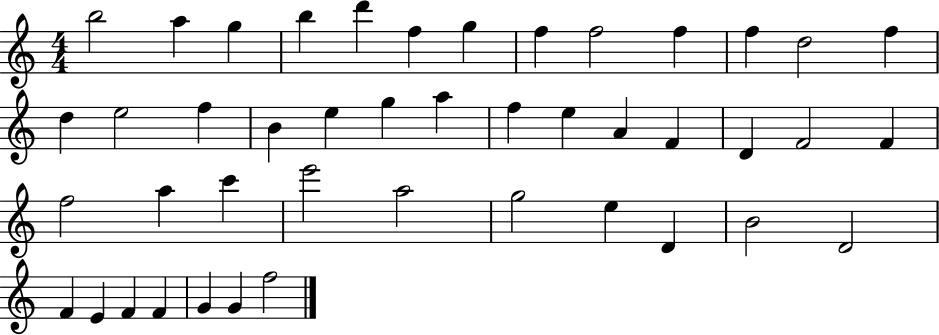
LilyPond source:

{
  \clef treble
  \numericTimeSignature
  \time 4/4
  \key c \major
  b''2 a''4 g''4 | b''4 d'''4 f''4 g''4 | f''4 f''2 f''4 | f''4 d''2 f''4 | \break d''4 e''2 f''4 | b'4 e''4 g''4 a''4 | f''4 e''4 a'4 f'4 | d'4 f'2 f'4 | \break f''2 a''4 c'''4 | e'''2 a''2 | g''2 e''4 d'4 | b'2 d'2 | \break f'4 e'4 f'4 f'4 | g'4 g'4 f''2 | \bar "|."
}